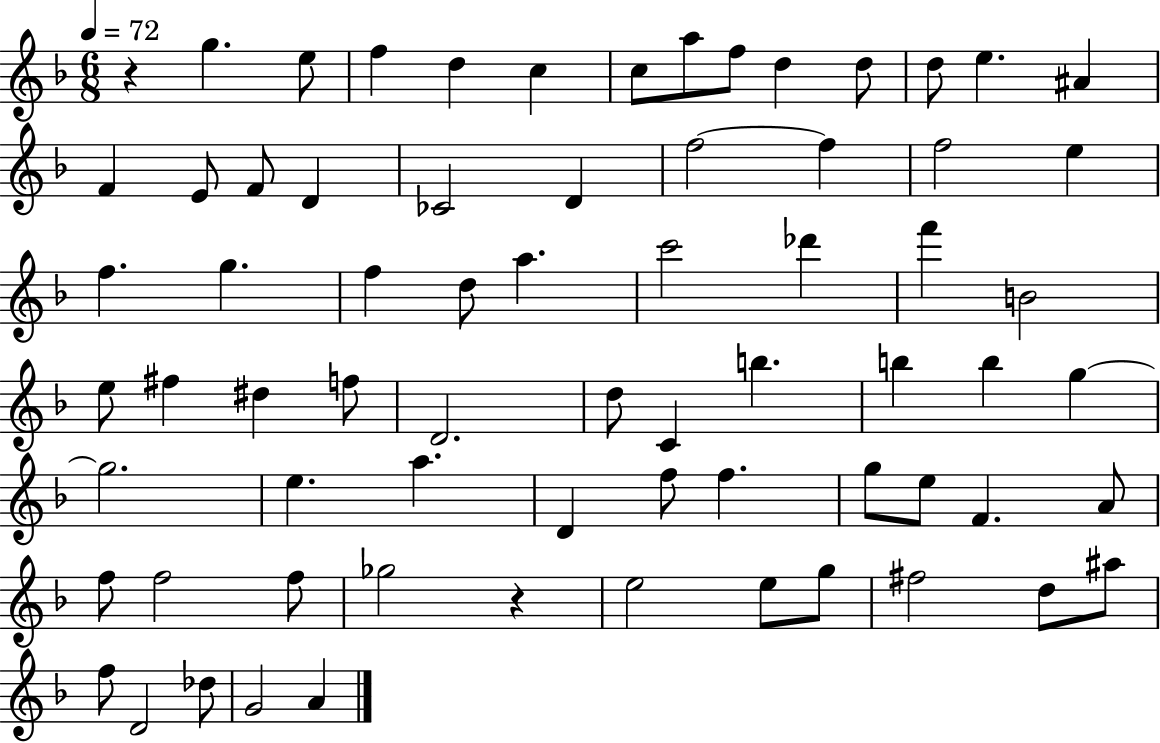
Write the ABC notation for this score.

X:1
T:
M:6/8
L:1/8
Q:1/4=72
K:F
z2 g3 e | f2 d2 c2 | c a f d2 d | d e3 ^A2 |
F2 E F D2 | _C4 D2 | f4- f2 | f4 e2 |
f3 g3 | f2 d a3 | c'4 _d'2 | f'2 =B4 |
e ^f2 ^d2 =f | D6 | d C2 =b3 | =b2 =b2 g2- |
g6 | e3 a3 | D2 f f3 | g e F3 A |
f f4 f | _g4 z2 | e4 e g | ^f4 d ^a |
f D4 _d | G4 A2 |]